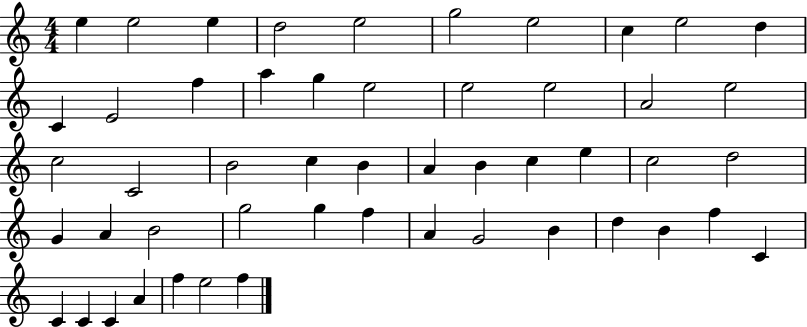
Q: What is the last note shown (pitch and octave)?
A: F5